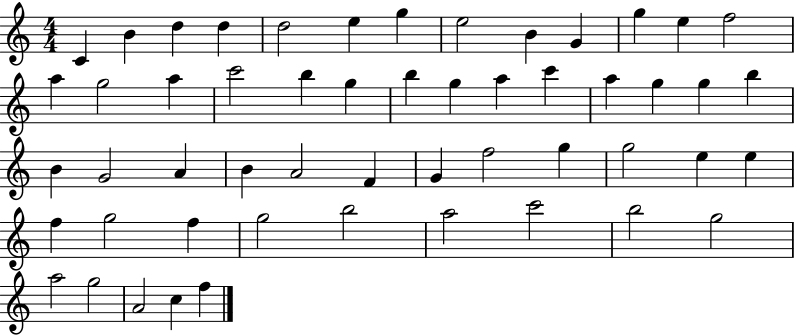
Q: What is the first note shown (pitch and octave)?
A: C4